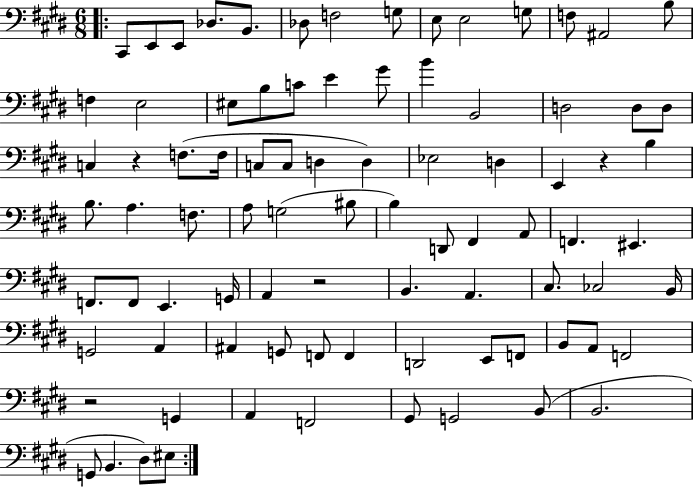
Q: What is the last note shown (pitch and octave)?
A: E#3